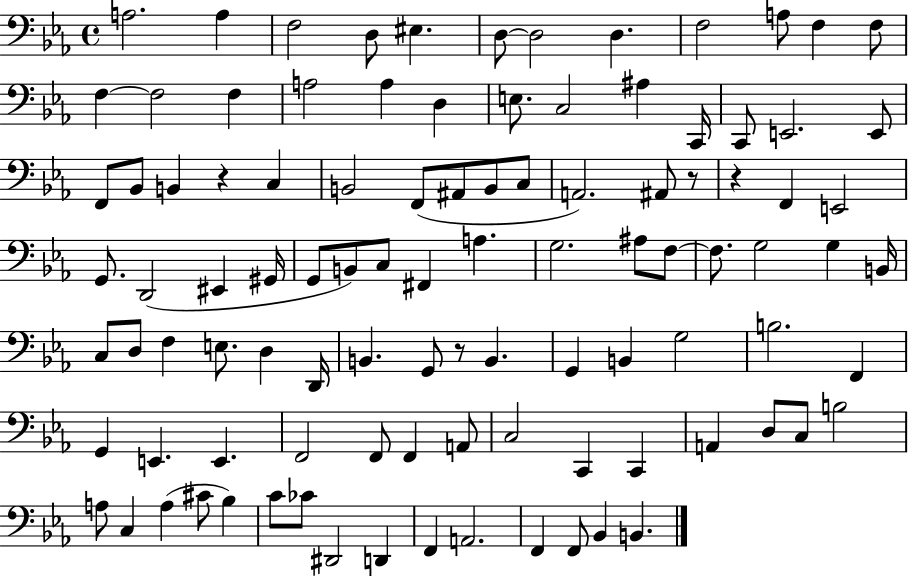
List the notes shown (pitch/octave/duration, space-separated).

A3/h. A3/q F3/h D3/e E#3/q. D3/e D3/h D3/q. F3/h A3/e F3/q F3/e F3/q F3/h F3/q A3/h A3/q D3/q E3/e. C3/h A#3/q C2/s C2/e E2/h. E2/e F2/e Bb2/e B2/q R/q C3/q B2/h F2/e A#2/e B2/e C3/e A2/h. A#2/e R/e R/q F2/q E2/h G2/e. D2/h E#2/q G#2/s G2/e B2/e C3/e F#2/q A3/q. G3/h. A#3/e F3/e F3/e. G3/h G3/q B2/s C3/e D3/e F3/q E3/e. D3/q D2/s B2/q. G2/e R/e B2/q. G2/q B2/q G3/h B3/h. F2/q G2/q E2/q. E2/q. F2/h F2/e F2/q A2/e C3/h C2/q C2/q A2/q D3/e C3/e B3/h A3/e C3/q A3/q C#4/e Bb3/q C4/e Cb4/e D#2/h D2/q F2/q A2/h. F2/q F2/e Bb2/q B2/q.